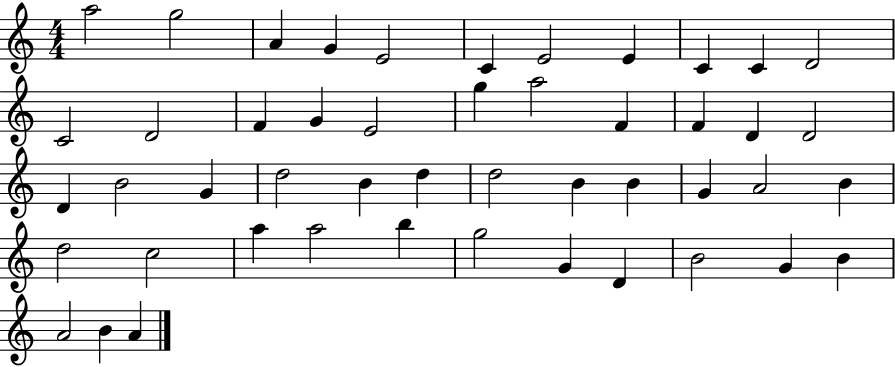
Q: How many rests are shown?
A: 0